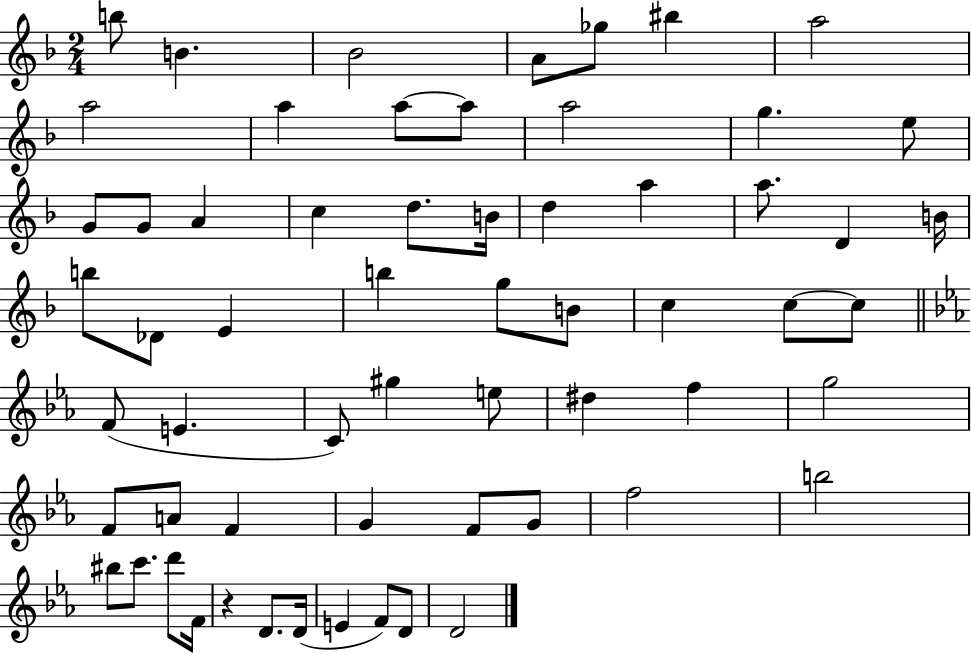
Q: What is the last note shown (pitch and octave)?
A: D4